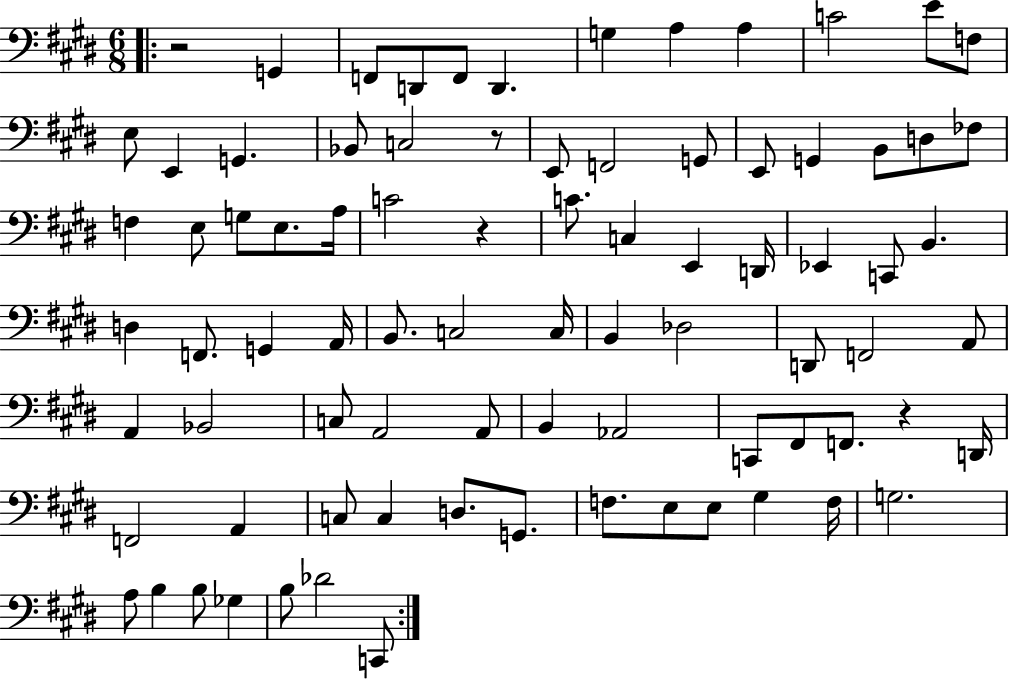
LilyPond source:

{
  \clef bass
  \numericTimeSignature
  \time 6/8
  \key e \major
  \repeat volta 2 { \bar ".|:" r2 g,4 | f,8 d,8 f,8 d,4. | g4 a4 a4 | c'2 e'8 f8 | \break e8 e,4 g,4. | bes,8 c2 r8 | e,8 f,2 g,8 | e,8 g,4 b,8 d8 fes8 | \break f4 e8 g8 e8. a16 | c'2 r4 | c'8. c4 e,4 d,16 | ees,4 c,8 b,4. | \break d4 f,8. g,4 a,16 | b,8. c2 c16 | b,4 des2 | d,8 f,2 a,8 | \break a,4 bes,2 | c8 a,2 a,8 | b,4 aes,2 | c,8 fis,8 f,8. r4 d,16 | \break f,2 a,4 | c8 c4 d8. g,8. | f8. e8 e8 gis4 f16 | g2. | \break a8 b4 b8 ges4 | b8 des'2 c,8 | }
}